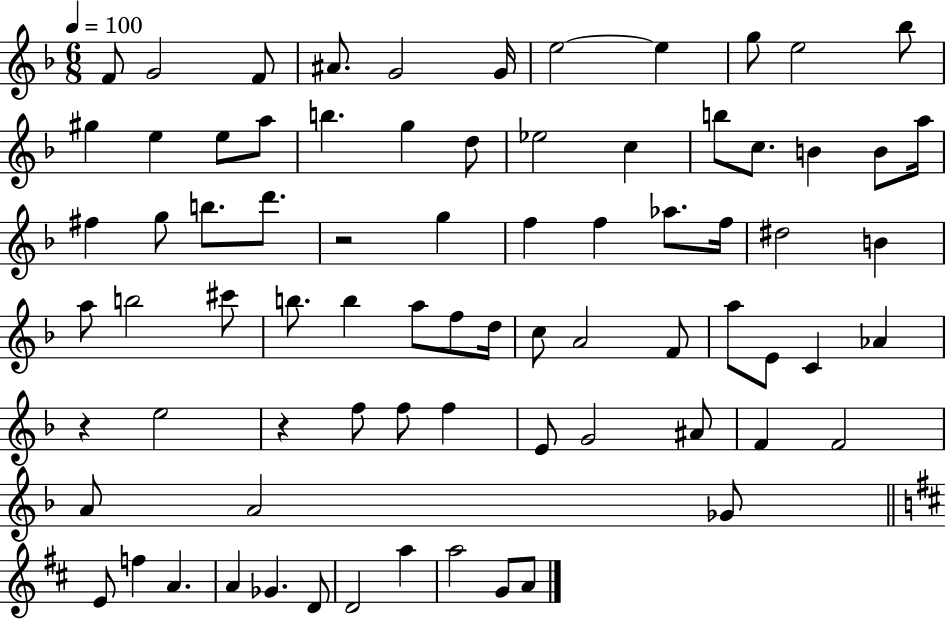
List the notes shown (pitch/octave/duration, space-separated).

F4/e G4/h F4/e A#4/e. G4/h G4/s E5/h E5/q G5/e E5/h Bb5/e G#5/q E5/q E5/e A5/e B5/q. G5/q D5/e Eb5/h C5/q B5/e C5/e. B4/q B4/e A5/s F#5/q G5/e B5/e. D6/e. R/h G5/q F5/q F5/q Ab5/e. F5/s D#5/h B4/q A5/e B5/h C#6/e B5/e. B5/q A5/e F5/e D5/s C5/e A4/h F4/e A5/e E4/e C4/q Ab4/q R/q E5/h R/q F5/e F5/e F5/q E4/e G4/h A#4/e F4/q F4/h A4/e A4/h Gb4/e E4/e F5/q A4/q. A4/q Gb4/q. D4/e D4/h A5/q A5/h G4/e A4/e